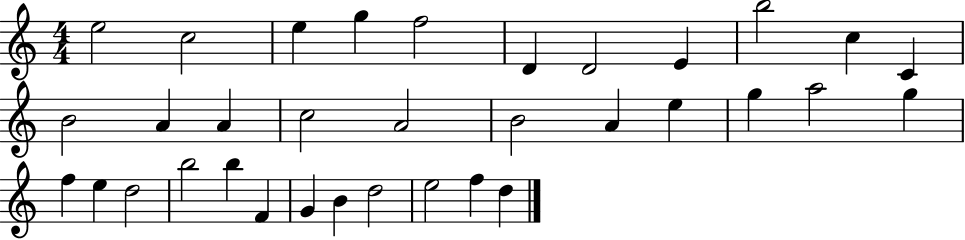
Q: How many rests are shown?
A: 0